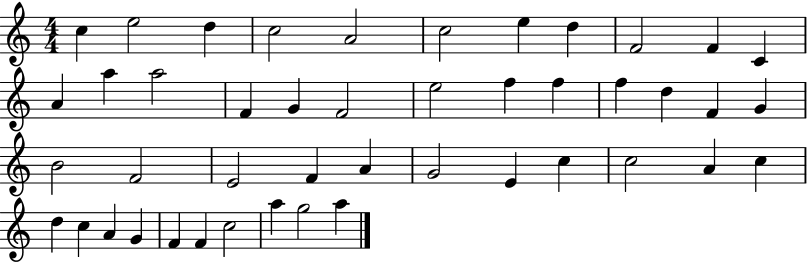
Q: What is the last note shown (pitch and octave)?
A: A5